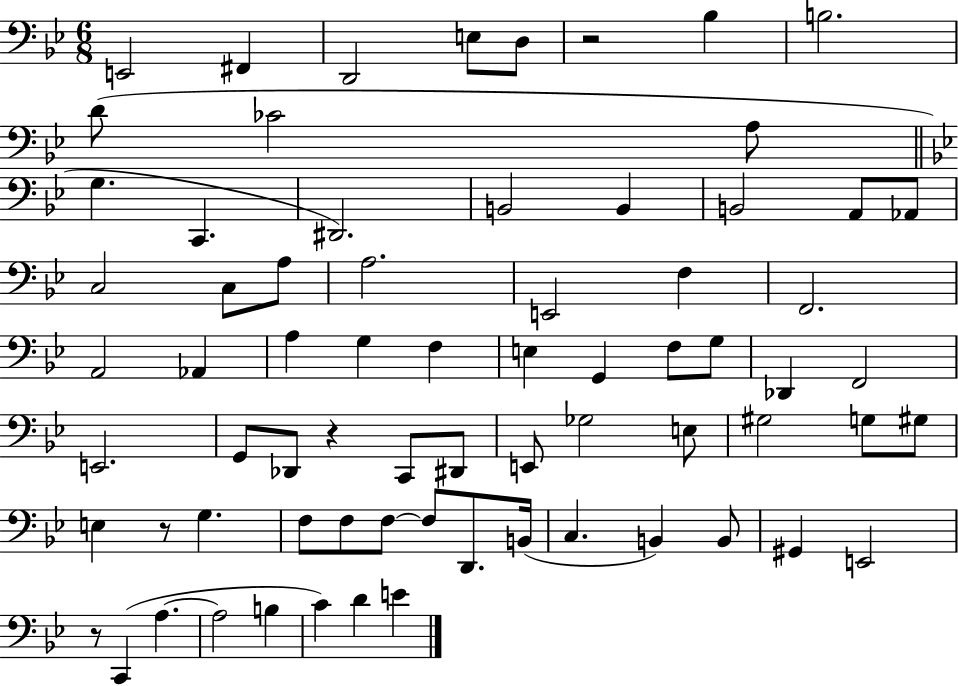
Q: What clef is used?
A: bass